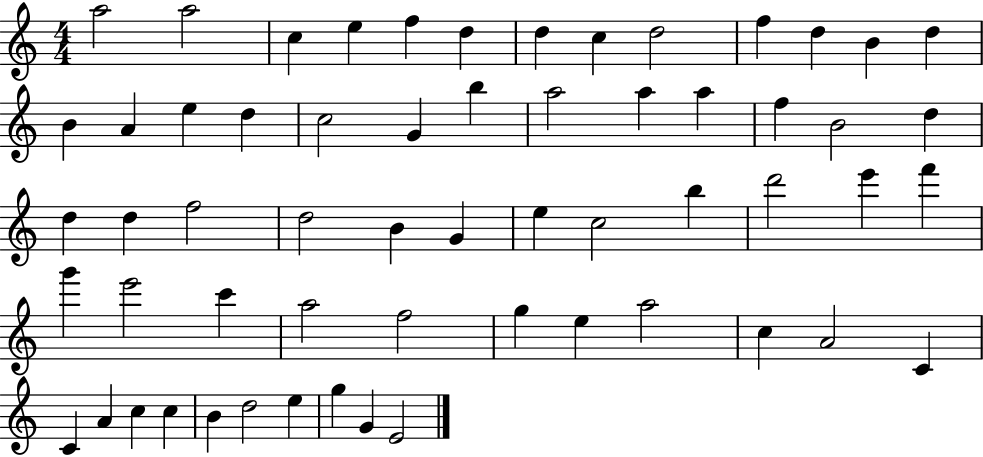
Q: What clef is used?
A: treble